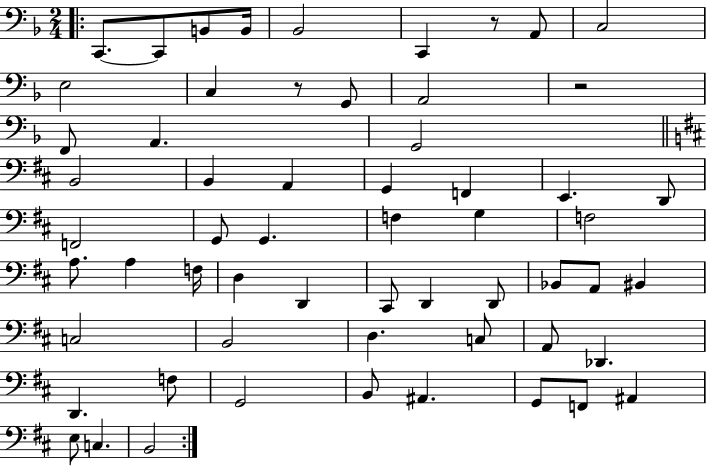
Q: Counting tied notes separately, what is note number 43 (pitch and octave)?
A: C3